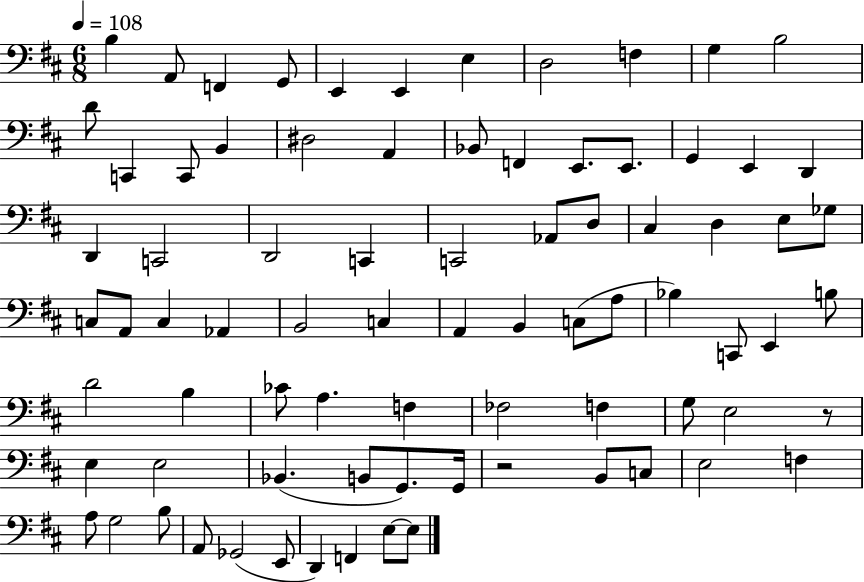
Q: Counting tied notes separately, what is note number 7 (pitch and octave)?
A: E3